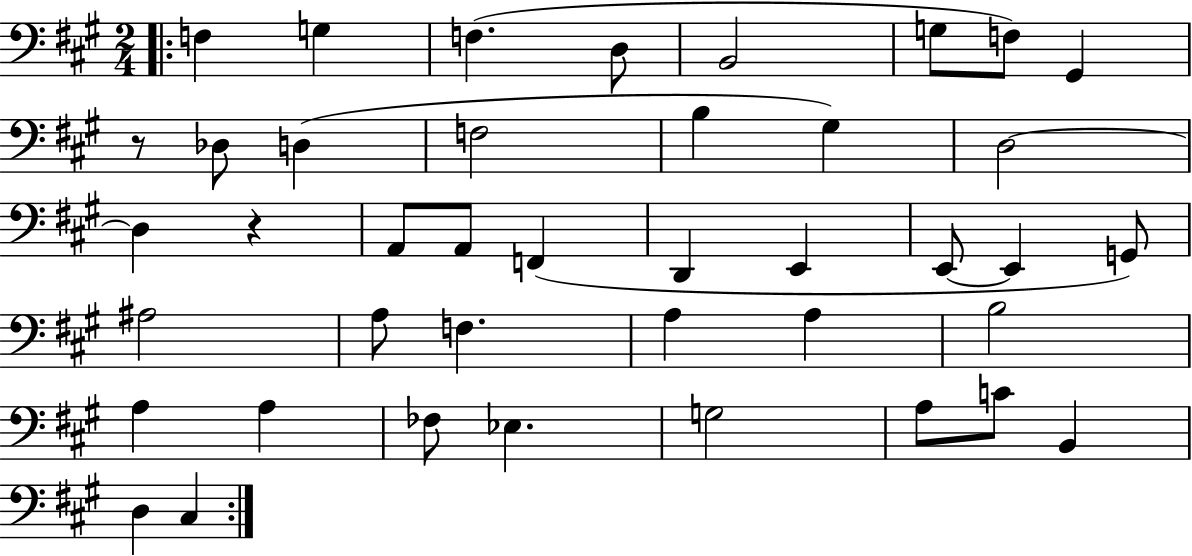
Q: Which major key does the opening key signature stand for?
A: A major